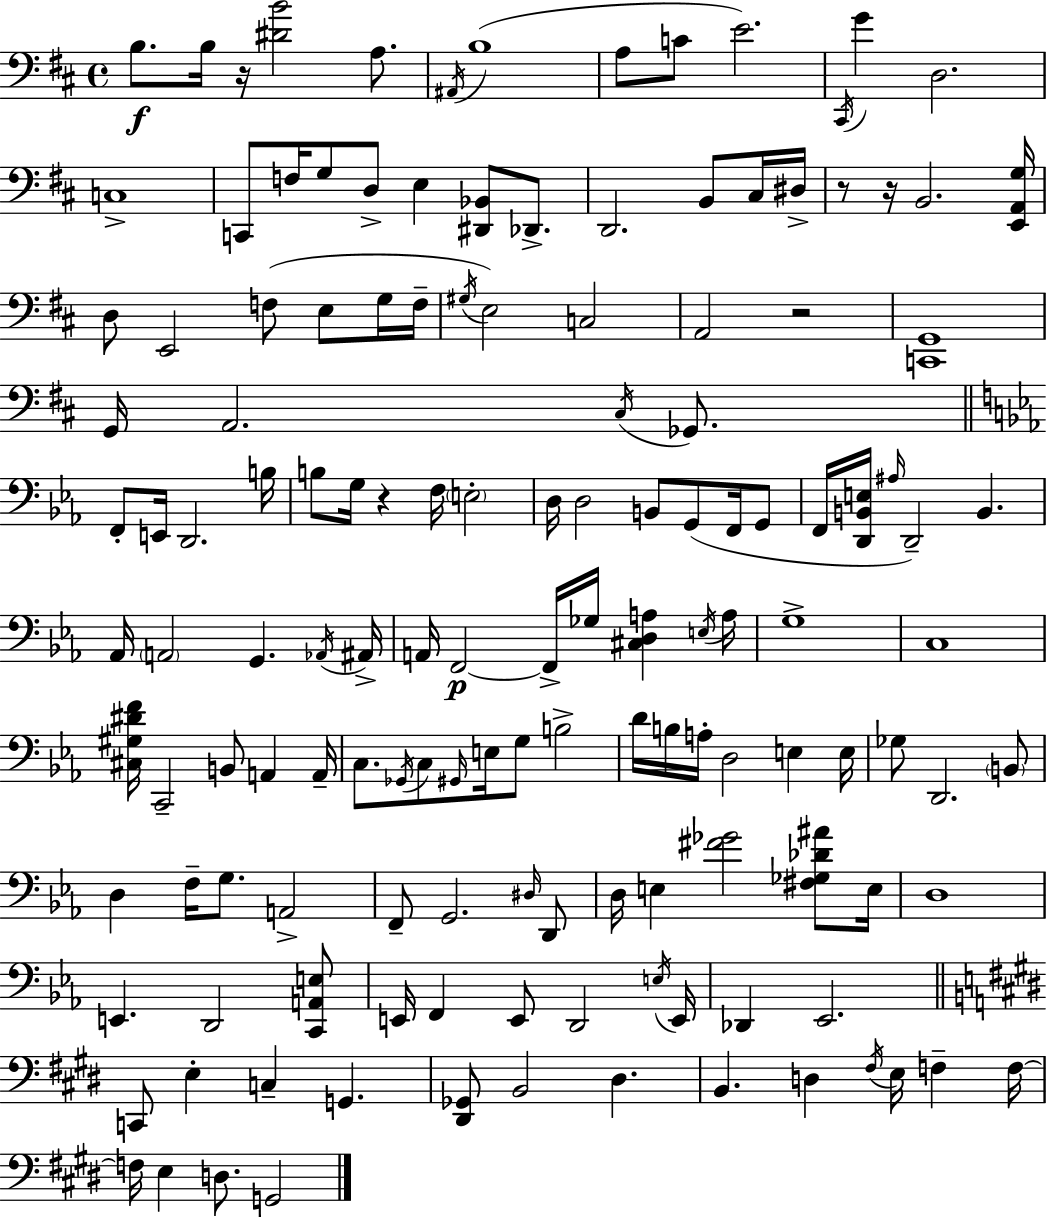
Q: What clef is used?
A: bass